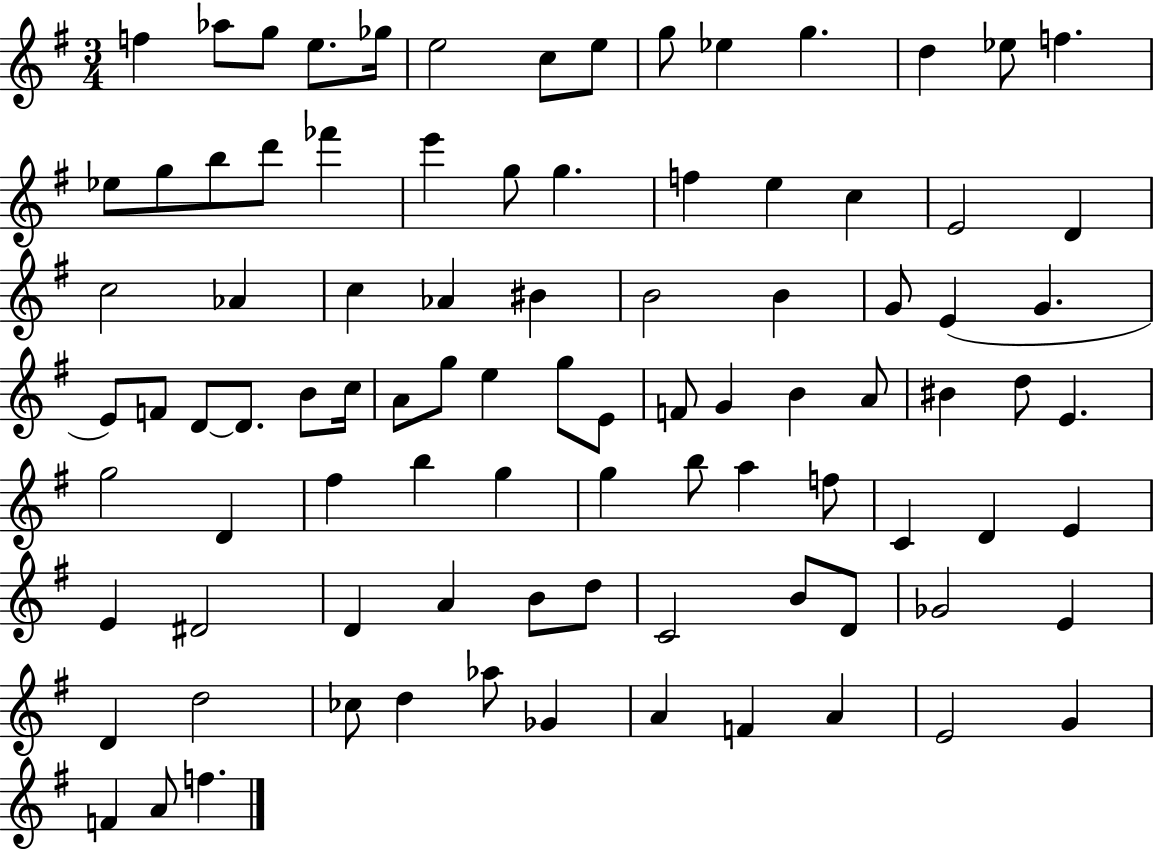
X:1
T:
M:3/4
L:1/8
K:G
=f2 _a g e3/2 _g/2 | e4 c e | g _e2 g3 | d2 _e =f3 |
_e g b d' _f'2 | e'2 g g3 | =f2 e2 c2 | E4 D2 |
c4 _A2 | c2 _A2 ^B2 | B4 B2 | G (E2 G3 |
E) =F D- D3/2 B c/2 | A g e2 g E | =F G2 B2 A | ^B2 d E3 |
g4 D2 | f2 b2 g2 | g2 b a2 =f | C2 D2 E2 |
E2 ^D4 | D2 A2 B d | C4 B D | _G4 E2 |
D2 d4 | _c d2 _a _G2 | A2 =F2 A2 | E4 G2 |
=F2 A =f3 |]